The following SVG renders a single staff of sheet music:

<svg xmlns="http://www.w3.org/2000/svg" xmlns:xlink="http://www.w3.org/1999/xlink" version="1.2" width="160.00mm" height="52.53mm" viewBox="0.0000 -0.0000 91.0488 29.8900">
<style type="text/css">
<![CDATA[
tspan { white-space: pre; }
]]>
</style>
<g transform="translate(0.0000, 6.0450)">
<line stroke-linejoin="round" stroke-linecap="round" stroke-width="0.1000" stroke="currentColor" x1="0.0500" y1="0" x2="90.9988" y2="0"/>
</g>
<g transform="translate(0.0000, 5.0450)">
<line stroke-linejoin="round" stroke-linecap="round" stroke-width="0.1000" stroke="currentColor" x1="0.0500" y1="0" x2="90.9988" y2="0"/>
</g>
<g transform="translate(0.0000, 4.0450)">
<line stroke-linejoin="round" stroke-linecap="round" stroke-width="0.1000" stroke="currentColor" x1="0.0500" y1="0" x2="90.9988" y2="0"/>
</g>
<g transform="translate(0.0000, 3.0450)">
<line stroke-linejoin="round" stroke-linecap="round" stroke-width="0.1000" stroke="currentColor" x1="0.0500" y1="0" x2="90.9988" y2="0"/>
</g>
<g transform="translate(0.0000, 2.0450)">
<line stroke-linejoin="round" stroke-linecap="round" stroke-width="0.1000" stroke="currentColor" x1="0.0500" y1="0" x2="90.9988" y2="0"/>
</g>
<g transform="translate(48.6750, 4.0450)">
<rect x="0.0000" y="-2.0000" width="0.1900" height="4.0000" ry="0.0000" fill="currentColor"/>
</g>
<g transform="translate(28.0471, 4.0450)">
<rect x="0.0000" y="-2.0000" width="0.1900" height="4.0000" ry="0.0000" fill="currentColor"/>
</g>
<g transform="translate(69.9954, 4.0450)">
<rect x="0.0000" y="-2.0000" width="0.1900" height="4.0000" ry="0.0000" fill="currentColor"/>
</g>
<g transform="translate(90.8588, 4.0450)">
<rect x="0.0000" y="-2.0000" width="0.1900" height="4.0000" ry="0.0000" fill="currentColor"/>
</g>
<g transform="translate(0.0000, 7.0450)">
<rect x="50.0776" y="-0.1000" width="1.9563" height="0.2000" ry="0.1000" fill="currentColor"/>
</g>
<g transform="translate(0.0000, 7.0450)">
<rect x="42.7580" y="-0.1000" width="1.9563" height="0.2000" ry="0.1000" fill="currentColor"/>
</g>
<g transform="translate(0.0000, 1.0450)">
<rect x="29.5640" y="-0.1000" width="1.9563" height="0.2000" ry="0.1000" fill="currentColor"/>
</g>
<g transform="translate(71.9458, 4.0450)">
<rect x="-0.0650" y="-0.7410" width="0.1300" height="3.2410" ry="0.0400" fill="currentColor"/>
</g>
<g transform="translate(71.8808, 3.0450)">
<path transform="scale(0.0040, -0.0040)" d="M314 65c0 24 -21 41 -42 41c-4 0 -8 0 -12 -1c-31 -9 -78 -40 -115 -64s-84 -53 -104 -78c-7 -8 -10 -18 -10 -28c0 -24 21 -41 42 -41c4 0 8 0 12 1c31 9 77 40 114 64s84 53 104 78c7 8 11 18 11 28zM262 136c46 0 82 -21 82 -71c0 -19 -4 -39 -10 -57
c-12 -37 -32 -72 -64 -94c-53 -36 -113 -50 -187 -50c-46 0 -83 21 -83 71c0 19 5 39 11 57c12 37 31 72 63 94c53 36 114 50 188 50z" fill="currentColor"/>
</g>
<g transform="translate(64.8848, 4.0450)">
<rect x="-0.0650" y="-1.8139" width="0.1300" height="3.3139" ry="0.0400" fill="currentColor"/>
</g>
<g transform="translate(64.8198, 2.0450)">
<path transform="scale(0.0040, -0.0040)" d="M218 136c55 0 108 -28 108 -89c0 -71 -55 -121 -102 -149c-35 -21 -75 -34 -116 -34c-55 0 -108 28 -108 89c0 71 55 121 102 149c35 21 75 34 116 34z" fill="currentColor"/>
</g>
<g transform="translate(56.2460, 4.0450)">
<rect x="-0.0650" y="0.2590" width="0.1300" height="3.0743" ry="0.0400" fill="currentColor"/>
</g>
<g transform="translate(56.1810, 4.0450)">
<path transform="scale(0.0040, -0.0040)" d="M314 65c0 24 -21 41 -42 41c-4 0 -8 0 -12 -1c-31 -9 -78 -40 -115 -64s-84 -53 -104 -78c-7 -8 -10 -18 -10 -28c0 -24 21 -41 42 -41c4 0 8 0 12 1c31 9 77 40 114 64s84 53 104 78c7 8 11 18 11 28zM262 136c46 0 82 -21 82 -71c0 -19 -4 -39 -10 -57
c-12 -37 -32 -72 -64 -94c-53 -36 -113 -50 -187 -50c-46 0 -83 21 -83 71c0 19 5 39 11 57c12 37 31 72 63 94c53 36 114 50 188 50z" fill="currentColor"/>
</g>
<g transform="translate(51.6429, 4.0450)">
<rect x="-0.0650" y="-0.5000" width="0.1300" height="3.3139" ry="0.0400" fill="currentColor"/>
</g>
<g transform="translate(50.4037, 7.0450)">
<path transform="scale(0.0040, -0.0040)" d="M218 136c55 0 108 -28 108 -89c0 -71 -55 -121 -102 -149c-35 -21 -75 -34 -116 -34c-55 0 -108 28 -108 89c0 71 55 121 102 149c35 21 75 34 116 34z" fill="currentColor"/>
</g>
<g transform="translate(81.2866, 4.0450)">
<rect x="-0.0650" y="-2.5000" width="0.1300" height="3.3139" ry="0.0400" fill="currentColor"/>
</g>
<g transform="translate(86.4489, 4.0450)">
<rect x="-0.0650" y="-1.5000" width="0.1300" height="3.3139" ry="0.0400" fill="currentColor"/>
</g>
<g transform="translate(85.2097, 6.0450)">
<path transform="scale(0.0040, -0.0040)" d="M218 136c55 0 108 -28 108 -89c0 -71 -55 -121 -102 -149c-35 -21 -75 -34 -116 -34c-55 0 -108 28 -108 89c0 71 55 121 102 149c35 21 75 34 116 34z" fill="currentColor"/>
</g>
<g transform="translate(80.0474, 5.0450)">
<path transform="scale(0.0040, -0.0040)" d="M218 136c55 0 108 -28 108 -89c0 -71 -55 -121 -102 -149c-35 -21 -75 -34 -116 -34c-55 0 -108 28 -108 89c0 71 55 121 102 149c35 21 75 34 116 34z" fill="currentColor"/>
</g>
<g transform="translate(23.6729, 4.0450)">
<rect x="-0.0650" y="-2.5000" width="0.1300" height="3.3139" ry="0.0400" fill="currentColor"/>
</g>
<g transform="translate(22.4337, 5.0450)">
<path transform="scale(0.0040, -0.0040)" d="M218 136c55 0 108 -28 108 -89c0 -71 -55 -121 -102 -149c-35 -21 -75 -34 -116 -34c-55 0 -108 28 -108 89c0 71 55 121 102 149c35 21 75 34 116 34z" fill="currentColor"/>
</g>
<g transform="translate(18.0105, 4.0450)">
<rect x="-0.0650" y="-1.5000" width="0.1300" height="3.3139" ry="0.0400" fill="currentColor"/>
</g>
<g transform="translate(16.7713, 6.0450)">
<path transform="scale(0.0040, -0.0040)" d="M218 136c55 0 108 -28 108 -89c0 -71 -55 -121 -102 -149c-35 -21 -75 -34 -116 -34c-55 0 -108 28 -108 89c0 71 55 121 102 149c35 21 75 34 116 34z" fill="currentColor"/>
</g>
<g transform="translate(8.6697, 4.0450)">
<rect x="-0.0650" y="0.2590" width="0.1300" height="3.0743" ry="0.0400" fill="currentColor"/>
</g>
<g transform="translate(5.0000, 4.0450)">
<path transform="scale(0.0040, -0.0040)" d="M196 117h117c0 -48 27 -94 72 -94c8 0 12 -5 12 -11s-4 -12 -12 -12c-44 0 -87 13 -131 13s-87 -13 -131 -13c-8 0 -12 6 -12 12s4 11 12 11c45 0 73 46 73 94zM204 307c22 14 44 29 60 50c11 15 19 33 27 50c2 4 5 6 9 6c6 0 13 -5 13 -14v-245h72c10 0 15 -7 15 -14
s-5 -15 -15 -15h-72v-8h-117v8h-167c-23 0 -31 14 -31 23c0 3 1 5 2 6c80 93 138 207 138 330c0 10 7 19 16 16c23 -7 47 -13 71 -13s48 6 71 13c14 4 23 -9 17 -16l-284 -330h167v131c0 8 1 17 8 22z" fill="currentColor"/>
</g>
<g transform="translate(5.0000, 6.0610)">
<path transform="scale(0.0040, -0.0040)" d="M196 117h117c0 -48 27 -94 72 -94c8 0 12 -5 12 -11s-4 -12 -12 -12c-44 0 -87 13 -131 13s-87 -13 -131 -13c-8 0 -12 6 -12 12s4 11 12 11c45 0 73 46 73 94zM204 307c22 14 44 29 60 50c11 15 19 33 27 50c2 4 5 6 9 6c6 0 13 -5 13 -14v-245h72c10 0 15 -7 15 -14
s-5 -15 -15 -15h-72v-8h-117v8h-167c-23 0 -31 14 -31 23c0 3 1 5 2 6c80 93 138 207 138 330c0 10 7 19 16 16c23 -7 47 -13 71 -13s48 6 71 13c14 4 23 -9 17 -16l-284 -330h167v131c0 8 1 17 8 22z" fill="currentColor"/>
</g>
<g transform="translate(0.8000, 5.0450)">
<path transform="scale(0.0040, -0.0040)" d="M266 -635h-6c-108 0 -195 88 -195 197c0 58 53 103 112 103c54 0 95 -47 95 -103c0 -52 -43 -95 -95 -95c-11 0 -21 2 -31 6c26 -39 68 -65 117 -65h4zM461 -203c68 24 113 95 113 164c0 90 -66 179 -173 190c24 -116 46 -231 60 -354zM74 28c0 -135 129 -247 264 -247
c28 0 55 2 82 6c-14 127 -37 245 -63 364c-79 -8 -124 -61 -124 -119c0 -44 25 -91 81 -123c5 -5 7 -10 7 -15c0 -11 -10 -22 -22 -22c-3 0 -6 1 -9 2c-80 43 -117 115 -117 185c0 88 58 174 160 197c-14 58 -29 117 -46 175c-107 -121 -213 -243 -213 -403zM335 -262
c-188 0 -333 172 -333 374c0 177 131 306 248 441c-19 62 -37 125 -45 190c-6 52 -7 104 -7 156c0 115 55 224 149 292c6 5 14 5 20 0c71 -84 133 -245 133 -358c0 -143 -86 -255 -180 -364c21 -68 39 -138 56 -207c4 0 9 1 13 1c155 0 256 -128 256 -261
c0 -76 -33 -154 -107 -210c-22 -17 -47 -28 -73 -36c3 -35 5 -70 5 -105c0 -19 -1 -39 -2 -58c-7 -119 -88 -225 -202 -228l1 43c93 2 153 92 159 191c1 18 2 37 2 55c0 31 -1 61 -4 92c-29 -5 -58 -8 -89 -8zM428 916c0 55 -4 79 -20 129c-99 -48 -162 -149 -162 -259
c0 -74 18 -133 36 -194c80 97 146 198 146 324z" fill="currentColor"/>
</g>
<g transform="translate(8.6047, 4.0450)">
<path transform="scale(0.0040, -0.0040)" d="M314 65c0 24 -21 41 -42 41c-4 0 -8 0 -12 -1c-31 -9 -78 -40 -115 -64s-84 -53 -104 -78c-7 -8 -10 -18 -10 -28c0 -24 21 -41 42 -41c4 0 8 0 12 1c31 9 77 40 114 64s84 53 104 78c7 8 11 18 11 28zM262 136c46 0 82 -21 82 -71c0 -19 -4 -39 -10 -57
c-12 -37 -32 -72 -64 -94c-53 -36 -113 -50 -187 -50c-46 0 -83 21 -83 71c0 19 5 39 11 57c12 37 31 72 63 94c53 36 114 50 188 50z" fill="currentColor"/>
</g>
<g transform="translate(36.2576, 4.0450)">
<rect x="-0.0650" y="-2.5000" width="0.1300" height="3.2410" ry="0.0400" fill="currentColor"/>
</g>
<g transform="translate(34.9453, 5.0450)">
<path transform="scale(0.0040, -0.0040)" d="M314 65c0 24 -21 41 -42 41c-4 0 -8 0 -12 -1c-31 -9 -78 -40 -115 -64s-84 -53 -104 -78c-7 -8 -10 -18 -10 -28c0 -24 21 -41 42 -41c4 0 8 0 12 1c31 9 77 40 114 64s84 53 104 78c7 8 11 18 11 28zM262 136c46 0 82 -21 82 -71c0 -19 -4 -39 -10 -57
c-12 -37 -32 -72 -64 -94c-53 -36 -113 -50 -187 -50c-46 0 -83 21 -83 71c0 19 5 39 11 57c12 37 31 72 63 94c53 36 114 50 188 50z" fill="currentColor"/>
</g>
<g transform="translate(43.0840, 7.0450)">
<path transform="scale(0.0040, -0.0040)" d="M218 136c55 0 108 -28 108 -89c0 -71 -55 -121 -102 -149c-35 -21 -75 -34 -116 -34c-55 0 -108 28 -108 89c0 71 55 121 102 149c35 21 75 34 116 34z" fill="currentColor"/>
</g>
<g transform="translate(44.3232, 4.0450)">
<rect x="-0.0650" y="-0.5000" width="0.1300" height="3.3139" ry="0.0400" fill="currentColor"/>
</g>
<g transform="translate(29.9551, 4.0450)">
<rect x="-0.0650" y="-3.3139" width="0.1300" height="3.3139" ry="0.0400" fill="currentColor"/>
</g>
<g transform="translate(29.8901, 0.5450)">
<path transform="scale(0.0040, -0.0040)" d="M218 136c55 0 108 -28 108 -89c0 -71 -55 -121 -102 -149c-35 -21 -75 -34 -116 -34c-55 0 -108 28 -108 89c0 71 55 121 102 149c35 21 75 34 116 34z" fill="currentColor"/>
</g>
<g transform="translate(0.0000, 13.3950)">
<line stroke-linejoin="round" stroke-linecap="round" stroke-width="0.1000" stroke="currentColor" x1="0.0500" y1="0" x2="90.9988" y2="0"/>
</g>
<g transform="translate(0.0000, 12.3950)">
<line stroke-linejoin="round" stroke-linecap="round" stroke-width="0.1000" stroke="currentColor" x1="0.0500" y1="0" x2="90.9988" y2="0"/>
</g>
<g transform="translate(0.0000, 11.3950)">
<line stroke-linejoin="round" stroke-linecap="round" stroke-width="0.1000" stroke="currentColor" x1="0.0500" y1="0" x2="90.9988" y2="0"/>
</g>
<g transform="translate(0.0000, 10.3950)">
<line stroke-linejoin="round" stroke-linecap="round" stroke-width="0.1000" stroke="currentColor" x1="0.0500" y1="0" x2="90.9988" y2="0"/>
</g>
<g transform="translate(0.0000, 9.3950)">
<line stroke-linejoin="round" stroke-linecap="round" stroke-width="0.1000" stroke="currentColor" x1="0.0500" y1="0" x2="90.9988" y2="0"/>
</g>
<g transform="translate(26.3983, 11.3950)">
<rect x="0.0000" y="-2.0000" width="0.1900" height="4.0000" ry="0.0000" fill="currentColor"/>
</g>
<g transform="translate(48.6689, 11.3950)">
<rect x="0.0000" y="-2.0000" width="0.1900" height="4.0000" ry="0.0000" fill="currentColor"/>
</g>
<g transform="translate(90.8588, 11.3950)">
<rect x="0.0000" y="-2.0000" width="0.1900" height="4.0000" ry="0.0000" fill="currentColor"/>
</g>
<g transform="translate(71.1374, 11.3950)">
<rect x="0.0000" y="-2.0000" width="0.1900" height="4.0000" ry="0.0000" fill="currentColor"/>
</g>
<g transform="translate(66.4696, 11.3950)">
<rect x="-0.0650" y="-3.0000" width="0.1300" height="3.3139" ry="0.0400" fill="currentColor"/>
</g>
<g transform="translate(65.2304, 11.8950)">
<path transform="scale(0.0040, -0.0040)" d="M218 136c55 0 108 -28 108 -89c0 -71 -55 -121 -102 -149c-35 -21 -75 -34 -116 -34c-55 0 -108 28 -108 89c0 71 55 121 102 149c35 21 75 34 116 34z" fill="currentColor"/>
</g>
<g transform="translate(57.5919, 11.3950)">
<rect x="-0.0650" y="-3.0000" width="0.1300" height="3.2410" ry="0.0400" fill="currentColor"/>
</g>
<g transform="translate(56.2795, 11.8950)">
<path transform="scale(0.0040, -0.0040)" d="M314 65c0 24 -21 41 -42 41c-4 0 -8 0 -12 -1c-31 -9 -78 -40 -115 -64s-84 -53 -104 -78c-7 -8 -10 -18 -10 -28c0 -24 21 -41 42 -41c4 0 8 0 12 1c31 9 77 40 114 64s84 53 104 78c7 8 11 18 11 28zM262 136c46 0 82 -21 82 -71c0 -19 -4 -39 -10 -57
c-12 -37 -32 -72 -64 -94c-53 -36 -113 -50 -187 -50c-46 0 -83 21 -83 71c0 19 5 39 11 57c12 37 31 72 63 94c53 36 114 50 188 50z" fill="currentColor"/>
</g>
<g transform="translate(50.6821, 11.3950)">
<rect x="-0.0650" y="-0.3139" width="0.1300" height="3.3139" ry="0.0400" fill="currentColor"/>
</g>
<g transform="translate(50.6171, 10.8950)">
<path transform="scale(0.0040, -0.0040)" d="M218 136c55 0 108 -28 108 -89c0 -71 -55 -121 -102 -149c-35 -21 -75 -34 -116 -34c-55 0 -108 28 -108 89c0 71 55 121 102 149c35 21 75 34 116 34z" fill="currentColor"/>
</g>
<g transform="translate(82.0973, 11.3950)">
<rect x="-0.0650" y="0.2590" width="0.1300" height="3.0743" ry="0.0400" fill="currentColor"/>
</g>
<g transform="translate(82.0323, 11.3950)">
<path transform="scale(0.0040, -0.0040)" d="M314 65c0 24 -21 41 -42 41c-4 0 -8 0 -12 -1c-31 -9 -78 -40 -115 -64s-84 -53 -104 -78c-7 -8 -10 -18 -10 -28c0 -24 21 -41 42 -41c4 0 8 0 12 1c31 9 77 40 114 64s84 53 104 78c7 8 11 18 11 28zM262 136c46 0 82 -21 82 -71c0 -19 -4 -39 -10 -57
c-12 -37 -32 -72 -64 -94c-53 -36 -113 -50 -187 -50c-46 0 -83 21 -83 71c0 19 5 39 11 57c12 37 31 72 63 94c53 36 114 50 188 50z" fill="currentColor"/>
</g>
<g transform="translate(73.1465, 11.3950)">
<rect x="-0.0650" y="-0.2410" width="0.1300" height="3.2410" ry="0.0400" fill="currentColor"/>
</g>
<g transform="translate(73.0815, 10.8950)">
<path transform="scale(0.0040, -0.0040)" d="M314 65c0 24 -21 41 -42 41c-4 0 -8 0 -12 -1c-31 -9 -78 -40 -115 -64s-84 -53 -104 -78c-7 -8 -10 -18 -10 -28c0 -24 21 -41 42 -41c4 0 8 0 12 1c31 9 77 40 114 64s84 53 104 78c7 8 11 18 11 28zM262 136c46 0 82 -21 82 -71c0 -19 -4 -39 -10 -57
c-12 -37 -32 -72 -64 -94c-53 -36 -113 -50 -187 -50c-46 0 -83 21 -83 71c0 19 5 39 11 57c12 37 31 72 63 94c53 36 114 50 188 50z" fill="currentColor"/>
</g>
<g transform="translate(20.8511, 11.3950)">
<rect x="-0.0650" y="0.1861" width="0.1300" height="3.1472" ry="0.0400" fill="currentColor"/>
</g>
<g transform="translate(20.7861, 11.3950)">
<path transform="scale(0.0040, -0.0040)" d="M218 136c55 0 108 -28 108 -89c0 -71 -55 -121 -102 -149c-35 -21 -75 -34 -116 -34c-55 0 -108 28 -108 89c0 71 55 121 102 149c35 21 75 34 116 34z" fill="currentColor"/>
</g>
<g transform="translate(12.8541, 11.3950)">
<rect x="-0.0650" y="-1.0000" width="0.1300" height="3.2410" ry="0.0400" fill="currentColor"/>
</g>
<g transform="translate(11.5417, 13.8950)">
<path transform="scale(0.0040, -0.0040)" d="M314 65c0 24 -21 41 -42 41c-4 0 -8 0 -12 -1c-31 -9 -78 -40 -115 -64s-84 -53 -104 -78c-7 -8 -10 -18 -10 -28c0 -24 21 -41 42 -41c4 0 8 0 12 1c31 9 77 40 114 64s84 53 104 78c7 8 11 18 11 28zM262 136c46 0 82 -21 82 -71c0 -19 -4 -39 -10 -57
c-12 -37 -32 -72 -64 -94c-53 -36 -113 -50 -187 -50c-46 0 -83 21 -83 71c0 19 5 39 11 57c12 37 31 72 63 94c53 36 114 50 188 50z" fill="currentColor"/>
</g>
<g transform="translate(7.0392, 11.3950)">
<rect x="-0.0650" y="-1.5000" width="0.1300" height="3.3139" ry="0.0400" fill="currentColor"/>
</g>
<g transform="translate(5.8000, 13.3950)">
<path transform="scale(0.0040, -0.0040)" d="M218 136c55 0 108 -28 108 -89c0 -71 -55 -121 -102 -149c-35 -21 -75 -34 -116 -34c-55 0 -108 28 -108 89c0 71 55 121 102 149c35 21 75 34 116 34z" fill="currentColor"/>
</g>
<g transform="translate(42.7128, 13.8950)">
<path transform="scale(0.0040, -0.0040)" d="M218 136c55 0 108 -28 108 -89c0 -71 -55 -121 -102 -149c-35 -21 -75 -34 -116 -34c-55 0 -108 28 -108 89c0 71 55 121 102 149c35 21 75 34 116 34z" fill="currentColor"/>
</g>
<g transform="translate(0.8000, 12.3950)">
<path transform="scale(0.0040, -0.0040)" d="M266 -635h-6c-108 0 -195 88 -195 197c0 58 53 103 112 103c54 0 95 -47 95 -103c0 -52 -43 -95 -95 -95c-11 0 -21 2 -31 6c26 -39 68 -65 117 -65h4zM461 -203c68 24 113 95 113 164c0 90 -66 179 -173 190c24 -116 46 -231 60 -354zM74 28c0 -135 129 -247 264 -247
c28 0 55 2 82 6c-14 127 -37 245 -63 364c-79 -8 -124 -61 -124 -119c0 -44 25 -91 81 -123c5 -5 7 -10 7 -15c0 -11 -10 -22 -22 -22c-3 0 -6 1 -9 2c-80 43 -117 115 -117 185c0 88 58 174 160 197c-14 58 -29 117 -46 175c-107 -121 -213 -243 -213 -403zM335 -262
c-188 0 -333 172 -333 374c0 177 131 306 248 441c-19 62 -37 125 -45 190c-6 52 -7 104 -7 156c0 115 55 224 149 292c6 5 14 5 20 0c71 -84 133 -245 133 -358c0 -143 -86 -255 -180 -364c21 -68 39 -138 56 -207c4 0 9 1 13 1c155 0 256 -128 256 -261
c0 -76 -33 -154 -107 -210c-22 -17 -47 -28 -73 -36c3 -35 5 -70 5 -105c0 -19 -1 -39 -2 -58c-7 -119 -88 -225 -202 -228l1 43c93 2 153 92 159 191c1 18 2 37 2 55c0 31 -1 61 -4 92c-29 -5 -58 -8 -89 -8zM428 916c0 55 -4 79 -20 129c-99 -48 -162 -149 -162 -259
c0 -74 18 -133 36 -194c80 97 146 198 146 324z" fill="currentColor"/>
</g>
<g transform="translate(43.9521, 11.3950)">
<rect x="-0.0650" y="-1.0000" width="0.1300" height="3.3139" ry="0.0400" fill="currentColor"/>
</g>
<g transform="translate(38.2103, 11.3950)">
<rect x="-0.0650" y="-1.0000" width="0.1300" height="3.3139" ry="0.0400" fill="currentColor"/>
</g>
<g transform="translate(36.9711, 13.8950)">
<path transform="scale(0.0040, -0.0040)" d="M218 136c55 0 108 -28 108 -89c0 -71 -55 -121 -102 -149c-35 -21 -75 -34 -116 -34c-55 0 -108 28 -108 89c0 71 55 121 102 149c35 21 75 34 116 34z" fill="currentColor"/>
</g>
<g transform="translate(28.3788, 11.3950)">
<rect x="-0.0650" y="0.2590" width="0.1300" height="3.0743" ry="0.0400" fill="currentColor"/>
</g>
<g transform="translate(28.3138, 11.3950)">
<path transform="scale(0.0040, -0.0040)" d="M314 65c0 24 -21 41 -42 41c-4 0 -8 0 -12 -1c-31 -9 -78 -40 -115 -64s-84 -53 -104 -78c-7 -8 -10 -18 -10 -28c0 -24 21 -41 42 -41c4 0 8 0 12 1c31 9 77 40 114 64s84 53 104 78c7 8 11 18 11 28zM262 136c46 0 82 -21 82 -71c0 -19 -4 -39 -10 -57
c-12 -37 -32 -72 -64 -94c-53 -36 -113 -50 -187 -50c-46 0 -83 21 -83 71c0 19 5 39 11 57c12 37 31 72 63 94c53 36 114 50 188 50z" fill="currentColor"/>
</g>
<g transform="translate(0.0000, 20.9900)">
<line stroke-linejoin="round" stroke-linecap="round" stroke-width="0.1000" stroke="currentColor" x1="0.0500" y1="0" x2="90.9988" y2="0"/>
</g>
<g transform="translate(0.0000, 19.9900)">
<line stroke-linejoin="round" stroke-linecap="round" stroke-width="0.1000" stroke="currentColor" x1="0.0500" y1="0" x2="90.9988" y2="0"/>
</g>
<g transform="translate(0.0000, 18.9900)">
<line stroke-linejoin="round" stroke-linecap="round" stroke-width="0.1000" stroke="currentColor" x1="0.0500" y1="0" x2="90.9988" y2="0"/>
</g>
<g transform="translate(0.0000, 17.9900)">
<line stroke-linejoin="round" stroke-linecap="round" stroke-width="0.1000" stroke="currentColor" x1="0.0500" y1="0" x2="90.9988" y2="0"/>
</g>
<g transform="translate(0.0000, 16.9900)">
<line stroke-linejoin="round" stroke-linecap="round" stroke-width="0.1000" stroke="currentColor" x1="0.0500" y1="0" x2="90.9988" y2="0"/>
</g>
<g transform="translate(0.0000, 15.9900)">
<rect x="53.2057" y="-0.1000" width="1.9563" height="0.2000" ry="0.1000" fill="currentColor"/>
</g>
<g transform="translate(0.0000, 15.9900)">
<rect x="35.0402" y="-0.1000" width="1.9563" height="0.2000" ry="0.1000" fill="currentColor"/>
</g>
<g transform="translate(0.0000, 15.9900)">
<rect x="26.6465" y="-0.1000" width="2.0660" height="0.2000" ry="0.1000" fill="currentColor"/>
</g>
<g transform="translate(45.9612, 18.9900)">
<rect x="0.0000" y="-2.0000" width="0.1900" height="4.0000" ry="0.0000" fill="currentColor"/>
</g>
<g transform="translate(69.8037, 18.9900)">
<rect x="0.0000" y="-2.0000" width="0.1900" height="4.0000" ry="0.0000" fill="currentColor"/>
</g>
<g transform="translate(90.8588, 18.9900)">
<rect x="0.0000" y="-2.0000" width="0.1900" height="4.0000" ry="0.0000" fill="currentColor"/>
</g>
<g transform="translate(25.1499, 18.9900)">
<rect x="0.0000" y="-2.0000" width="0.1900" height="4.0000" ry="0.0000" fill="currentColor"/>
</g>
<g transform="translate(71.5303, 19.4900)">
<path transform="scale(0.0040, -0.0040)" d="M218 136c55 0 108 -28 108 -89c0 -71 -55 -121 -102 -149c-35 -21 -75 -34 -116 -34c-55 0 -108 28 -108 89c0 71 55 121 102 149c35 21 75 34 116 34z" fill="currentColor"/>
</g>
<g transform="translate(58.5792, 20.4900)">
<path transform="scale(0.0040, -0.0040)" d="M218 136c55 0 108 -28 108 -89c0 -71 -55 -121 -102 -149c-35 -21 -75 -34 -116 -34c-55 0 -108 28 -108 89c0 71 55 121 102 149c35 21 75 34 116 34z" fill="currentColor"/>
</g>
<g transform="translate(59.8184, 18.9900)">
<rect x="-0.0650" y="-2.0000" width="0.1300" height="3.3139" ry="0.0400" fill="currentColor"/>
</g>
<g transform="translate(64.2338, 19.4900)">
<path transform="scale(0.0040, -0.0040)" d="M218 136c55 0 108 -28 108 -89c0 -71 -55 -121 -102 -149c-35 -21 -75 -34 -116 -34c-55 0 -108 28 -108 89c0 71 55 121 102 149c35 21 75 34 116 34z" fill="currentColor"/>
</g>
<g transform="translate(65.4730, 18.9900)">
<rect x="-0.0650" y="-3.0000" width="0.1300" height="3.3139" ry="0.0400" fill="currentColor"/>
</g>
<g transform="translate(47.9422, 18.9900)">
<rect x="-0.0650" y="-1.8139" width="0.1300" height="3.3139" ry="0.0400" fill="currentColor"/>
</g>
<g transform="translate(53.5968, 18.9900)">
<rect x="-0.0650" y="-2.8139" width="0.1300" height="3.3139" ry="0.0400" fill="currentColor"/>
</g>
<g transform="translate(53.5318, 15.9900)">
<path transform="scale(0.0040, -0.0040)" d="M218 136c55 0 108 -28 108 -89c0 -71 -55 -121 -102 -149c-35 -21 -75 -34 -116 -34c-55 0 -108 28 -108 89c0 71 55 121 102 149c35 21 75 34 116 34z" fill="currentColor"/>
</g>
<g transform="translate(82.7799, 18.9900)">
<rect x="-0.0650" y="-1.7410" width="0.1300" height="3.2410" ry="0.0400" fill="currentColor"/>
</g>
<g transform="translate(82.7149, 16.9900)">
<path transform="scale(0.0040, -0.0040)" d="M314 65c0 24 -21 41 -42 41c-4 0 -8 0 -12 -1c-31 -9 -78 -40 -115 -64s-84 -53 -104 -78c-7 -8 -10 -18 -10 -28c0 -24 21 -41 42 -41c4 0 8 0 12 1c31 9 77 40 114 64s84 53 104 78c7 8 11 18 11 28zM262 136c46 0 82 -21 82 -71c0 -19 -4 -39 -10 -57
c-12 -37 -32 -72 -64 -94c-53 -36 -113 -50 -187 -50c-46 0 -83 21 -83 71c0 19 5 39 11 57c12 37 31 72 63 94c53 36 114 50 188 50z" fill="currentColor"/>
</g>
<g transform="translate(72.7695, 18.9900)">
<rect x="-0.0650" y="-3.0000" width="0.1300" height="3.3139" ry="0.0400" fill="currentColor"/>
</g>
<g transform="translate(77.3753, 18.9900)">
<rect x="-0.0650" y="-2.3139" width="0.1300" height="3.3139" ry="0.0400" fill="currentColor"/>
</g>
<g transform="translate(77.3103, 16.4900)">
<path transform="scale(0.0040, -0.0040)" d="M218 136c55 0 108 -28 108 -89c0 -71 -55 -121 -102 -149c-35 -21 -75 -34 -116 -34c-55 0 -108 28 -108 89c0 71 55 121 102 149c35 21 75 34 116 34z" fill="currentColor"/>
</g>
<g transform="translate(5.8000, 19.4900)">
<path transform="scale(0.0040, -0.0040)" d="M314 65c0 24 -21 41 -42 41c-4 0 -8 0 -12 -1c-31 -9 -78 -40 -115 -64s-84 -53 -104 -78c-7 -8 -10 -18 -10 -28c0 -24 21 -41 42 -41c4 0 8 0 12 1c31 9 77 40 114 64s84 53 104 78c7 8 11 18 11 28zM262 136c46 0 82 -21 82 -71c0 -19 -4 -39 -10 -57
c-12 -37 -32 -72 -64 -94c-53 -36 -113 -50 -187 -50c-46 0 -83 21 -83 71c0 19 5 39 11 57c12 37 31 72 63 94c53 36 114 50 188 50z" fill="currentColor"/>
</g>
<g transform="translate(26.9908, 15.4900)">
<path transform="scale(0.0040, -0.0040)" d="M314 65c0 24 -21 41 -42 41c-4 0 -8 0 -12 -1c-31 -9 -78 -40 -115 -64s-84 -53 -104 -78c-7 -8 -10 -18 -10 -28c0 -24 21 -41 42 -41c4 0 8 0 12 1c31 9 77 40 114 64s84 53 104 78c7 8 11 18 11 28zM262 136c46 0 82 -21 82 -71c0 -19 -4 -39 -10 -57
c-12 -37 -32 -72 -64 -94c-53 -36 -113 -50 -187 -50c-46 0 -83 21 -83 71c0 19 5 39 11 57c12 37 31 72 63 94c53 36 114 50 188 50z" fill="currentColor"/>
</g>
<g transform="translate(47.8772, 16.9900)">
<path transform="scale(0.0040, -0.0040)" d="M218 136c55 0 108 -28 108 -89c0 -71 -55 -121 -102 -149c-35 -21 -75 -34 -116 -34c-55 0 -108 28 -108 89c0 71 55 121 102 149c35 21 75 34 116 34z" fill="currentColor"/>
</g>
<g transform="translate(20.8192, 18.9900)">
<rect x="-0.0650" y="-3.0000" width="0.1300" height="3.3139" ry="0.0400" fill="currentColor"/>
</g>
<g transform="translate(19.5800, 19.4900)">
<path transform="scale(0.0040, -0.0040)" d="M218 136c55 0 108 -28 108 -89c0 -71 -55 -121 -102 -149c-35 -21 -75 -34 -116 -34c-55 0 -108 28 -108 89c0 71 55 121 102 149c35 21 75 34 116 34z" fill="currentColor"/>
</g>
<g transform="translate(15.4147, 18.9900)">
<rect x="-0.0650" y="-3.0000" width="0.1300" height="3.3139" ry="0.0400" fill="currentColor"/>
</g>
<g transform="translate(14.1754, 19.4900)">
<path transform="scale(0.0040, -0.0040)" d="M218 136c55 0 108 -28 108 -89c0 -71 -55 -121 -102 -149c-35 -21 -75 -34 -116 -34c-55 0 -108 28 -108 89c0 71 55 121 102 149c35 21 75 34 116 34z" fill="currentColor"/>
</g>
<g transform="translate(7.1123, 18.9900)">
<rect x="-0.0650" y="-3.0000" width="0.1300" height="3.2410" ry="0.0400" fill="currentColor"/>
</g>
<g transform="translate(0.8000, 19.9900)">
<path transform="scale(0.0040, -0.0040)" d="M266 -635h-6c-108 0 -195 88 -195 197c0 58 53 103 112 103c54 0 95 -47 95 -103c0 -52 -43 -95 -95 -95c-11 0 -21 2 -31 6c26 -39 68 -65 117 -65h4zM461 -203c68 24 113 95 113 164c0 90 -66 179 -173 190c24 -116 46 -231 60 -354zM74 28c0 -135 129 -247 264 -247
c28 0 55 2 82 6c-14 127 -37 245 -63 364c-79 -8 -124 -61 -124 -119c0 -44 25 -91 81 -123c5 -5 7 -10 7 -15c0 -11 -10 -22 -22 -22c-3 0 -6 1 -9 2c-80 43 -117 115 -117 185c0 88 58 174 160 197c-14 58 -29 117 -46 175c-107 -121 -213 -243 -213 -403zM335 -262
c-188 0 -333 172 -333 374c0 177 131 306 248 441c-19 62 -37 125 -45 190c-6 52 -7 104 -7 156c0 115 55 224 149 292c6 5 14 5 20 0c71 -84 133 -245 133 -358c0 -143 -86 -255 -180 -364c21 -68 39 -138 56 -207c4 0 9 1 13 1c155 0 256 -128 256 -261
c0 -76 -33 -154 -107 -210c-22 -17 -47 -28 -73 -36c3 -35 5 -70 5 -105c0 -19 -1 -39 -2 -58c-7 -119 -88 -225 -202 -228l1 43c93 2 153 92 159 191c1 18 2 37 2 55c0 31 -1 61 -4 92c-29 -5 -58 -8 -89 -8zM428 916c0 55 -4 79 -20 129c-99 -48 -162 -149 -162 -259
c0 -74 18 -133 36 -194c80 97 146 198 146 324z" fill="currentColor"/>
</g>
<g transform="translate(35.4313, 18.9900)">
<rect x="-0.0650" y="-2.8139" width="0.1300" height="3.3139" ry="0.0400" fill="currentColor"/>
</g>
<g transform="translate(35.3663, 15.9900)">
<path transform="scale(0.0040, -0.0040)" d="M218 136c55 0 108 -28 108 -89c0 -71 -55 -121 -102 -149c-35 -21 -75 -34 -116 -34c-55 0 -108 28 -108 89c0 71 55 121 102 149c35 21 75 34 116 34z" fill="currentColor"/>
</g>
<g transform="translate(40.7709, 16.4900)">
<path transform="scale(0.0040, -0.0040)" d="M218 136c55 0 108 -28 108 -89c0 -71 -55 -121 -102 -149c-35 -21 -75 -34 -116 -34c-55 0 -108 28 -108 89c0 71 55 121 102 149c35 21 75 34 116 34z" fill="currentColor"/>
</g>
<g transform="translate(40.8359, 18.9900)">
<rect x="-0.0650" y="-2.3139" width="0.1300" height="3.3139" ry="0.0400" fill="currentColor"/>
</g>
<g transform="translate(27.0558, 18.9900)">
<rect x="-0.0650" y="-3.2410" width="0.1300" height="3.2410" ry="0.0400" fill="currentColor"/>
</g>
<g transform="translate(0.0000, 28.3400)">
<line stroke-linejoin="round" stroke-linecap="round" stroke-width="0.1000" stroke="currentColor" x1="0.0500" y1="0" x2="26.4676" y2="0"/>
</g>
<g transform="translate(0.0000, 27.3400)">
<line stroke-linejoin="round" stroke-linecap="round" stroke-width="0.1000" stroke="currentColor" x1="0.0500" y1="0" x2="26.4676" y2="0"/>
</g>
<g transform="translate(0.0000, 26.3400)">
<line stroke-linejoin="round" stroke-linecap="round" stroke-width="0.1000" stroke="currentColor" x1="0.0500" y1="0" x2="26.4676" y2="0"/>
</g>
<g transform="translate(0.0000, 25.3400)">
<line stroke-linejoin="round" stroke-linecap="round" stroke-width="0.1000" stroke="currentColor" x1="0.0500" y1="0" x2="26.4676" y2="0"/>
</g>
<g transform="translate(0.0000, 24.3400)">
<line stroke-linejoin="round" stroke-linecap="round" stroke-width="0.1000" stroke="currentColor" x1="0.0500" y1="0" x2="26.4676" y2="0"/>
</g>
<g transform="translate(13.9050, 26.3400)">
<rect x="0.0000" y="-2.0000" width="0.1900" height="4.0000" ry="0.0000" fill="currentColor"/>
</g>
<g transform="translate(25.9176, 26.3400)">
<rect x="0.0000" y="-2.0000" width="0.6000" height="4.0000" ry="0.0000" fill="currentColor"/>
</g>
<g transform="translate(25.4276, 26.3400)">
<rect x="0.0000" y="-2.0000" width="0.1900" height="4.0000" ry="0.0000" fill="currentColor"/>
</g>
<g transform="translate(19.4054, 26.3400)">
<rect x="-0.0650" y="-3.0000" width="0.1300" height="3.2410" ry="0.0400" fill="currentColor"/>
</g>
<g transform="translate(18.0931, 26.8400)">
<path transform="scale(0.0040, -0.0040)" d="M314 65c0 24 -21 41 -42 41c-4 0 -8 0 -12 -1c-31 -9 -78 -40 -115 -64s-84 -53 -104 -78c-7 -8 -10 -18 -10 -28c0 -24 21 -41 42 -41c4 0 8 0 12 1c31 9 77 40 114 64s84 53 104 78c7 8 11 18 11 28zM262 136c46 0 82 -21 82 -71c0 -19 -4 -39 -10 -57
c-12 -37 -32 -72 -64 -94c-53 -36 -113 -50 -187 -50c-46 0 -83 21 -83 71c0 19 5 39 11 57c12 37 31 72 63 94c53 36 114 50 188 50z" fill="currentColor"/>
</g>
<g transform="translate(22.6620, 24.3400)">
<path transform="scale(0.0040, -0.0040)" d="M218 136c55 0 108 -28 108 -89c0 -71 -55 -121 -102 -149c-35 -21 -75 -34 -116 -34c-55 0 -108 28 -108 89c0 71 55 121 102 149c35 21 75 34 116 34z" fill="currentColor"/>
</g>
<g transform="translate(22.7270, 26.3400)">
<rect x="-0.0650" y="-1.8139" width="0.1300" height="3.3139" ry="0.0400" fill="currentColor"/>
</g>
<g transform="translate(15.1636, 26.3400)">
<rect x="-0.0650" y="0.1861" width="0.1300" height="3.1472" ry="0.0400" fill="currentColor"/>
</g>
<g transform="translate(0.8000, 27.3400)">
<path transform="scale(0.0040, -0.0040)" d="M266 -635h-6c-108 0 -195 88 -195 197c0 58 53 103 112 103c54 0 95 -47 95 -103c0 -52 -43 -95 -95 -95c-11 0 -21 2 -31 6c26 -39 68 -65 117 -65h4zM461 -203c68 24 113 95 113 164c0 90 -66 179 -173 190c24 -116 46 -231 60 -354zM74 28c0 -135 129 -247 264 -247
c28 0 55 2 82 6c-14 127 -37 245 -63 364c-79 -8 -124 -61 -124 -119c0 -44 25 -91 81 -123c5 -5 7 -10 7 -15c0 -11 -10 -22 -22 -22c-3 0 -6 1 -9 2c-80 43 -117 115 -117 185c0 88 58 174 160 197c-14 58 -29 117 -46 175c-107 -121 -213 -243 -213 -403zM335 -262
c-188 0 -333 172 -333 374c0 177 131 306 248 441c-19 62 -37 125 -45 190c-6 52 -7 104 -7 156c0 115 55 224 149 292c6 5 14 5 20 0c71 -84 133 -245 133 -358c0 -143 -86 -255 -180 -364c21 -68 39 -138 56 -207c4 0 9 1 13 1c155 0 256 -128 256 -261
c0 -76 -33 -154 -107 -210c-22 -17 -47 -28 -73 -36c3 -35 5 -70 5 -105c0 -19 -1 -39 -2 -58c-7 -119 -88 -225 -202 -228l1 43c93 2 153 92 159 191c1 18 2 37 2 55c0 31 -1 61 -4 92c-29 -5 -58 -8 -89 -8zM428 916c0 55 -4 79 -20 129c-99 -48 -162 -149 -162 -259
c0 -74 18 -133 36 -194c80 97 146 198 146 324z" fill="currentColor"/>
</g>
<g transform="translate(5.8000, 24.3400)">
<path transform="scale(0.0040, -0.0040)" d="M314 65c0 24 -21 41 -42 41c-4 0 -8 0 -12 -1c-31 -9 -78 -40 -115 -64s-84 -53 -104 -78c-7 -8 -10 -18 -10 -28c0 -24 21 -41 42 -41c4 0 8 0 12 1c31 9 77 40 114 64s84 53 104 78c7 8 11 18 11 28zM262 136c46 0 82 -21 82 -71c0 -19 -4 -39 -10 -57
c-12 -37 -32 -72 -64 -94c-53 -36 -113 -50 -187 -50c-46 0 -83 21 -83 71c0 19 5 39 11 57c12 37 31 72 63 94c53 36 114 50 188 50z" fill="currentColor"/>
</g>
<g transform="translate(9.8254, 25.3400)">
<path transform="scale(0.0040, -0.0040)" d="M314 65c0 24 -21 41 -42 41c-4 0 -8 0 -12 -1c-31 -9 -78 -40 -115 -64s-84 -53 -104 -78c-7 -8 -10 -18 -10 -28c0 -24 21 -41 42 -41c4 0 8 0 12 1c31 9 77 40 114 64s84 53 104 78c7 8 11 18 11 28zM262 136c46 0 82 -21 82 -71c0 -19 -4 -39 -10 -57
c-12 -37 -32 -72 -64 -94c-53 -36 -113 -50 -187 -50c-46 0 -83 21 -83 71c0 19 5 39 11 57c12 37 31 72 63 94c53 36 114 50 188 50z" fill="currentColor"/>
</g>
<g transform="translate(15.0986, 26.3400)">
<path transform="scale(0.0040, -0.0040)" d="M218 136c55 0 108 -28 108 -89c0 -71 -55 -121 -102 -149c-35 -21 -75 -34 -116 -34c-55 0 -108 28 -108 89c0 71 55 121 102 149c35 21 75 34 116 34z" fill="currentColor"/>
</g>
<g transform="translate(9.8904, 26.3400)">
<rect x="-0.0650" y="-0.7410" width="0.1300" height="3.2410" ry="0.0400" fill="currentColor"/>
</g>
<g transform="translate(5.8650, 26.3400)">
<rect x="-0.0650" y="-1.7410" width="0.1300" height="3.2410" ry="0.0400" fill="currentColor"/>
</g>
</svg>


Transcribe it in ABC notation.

X:1
T:
M:4/4
L:1/8
K:C
B4 E2 G2 | b2 G4 C2 | C2 B4 f2 | d4 G2 E2 |
E2 D4 B2 | B4 D2 D2 | c2 A4 A2 | c4 B4 |
A4 A2 A2 | b4 a2 g2 | f2 a2 F2 A2 | A2 g2 f4 |
f4 d4 | B2 A4 f2 |]